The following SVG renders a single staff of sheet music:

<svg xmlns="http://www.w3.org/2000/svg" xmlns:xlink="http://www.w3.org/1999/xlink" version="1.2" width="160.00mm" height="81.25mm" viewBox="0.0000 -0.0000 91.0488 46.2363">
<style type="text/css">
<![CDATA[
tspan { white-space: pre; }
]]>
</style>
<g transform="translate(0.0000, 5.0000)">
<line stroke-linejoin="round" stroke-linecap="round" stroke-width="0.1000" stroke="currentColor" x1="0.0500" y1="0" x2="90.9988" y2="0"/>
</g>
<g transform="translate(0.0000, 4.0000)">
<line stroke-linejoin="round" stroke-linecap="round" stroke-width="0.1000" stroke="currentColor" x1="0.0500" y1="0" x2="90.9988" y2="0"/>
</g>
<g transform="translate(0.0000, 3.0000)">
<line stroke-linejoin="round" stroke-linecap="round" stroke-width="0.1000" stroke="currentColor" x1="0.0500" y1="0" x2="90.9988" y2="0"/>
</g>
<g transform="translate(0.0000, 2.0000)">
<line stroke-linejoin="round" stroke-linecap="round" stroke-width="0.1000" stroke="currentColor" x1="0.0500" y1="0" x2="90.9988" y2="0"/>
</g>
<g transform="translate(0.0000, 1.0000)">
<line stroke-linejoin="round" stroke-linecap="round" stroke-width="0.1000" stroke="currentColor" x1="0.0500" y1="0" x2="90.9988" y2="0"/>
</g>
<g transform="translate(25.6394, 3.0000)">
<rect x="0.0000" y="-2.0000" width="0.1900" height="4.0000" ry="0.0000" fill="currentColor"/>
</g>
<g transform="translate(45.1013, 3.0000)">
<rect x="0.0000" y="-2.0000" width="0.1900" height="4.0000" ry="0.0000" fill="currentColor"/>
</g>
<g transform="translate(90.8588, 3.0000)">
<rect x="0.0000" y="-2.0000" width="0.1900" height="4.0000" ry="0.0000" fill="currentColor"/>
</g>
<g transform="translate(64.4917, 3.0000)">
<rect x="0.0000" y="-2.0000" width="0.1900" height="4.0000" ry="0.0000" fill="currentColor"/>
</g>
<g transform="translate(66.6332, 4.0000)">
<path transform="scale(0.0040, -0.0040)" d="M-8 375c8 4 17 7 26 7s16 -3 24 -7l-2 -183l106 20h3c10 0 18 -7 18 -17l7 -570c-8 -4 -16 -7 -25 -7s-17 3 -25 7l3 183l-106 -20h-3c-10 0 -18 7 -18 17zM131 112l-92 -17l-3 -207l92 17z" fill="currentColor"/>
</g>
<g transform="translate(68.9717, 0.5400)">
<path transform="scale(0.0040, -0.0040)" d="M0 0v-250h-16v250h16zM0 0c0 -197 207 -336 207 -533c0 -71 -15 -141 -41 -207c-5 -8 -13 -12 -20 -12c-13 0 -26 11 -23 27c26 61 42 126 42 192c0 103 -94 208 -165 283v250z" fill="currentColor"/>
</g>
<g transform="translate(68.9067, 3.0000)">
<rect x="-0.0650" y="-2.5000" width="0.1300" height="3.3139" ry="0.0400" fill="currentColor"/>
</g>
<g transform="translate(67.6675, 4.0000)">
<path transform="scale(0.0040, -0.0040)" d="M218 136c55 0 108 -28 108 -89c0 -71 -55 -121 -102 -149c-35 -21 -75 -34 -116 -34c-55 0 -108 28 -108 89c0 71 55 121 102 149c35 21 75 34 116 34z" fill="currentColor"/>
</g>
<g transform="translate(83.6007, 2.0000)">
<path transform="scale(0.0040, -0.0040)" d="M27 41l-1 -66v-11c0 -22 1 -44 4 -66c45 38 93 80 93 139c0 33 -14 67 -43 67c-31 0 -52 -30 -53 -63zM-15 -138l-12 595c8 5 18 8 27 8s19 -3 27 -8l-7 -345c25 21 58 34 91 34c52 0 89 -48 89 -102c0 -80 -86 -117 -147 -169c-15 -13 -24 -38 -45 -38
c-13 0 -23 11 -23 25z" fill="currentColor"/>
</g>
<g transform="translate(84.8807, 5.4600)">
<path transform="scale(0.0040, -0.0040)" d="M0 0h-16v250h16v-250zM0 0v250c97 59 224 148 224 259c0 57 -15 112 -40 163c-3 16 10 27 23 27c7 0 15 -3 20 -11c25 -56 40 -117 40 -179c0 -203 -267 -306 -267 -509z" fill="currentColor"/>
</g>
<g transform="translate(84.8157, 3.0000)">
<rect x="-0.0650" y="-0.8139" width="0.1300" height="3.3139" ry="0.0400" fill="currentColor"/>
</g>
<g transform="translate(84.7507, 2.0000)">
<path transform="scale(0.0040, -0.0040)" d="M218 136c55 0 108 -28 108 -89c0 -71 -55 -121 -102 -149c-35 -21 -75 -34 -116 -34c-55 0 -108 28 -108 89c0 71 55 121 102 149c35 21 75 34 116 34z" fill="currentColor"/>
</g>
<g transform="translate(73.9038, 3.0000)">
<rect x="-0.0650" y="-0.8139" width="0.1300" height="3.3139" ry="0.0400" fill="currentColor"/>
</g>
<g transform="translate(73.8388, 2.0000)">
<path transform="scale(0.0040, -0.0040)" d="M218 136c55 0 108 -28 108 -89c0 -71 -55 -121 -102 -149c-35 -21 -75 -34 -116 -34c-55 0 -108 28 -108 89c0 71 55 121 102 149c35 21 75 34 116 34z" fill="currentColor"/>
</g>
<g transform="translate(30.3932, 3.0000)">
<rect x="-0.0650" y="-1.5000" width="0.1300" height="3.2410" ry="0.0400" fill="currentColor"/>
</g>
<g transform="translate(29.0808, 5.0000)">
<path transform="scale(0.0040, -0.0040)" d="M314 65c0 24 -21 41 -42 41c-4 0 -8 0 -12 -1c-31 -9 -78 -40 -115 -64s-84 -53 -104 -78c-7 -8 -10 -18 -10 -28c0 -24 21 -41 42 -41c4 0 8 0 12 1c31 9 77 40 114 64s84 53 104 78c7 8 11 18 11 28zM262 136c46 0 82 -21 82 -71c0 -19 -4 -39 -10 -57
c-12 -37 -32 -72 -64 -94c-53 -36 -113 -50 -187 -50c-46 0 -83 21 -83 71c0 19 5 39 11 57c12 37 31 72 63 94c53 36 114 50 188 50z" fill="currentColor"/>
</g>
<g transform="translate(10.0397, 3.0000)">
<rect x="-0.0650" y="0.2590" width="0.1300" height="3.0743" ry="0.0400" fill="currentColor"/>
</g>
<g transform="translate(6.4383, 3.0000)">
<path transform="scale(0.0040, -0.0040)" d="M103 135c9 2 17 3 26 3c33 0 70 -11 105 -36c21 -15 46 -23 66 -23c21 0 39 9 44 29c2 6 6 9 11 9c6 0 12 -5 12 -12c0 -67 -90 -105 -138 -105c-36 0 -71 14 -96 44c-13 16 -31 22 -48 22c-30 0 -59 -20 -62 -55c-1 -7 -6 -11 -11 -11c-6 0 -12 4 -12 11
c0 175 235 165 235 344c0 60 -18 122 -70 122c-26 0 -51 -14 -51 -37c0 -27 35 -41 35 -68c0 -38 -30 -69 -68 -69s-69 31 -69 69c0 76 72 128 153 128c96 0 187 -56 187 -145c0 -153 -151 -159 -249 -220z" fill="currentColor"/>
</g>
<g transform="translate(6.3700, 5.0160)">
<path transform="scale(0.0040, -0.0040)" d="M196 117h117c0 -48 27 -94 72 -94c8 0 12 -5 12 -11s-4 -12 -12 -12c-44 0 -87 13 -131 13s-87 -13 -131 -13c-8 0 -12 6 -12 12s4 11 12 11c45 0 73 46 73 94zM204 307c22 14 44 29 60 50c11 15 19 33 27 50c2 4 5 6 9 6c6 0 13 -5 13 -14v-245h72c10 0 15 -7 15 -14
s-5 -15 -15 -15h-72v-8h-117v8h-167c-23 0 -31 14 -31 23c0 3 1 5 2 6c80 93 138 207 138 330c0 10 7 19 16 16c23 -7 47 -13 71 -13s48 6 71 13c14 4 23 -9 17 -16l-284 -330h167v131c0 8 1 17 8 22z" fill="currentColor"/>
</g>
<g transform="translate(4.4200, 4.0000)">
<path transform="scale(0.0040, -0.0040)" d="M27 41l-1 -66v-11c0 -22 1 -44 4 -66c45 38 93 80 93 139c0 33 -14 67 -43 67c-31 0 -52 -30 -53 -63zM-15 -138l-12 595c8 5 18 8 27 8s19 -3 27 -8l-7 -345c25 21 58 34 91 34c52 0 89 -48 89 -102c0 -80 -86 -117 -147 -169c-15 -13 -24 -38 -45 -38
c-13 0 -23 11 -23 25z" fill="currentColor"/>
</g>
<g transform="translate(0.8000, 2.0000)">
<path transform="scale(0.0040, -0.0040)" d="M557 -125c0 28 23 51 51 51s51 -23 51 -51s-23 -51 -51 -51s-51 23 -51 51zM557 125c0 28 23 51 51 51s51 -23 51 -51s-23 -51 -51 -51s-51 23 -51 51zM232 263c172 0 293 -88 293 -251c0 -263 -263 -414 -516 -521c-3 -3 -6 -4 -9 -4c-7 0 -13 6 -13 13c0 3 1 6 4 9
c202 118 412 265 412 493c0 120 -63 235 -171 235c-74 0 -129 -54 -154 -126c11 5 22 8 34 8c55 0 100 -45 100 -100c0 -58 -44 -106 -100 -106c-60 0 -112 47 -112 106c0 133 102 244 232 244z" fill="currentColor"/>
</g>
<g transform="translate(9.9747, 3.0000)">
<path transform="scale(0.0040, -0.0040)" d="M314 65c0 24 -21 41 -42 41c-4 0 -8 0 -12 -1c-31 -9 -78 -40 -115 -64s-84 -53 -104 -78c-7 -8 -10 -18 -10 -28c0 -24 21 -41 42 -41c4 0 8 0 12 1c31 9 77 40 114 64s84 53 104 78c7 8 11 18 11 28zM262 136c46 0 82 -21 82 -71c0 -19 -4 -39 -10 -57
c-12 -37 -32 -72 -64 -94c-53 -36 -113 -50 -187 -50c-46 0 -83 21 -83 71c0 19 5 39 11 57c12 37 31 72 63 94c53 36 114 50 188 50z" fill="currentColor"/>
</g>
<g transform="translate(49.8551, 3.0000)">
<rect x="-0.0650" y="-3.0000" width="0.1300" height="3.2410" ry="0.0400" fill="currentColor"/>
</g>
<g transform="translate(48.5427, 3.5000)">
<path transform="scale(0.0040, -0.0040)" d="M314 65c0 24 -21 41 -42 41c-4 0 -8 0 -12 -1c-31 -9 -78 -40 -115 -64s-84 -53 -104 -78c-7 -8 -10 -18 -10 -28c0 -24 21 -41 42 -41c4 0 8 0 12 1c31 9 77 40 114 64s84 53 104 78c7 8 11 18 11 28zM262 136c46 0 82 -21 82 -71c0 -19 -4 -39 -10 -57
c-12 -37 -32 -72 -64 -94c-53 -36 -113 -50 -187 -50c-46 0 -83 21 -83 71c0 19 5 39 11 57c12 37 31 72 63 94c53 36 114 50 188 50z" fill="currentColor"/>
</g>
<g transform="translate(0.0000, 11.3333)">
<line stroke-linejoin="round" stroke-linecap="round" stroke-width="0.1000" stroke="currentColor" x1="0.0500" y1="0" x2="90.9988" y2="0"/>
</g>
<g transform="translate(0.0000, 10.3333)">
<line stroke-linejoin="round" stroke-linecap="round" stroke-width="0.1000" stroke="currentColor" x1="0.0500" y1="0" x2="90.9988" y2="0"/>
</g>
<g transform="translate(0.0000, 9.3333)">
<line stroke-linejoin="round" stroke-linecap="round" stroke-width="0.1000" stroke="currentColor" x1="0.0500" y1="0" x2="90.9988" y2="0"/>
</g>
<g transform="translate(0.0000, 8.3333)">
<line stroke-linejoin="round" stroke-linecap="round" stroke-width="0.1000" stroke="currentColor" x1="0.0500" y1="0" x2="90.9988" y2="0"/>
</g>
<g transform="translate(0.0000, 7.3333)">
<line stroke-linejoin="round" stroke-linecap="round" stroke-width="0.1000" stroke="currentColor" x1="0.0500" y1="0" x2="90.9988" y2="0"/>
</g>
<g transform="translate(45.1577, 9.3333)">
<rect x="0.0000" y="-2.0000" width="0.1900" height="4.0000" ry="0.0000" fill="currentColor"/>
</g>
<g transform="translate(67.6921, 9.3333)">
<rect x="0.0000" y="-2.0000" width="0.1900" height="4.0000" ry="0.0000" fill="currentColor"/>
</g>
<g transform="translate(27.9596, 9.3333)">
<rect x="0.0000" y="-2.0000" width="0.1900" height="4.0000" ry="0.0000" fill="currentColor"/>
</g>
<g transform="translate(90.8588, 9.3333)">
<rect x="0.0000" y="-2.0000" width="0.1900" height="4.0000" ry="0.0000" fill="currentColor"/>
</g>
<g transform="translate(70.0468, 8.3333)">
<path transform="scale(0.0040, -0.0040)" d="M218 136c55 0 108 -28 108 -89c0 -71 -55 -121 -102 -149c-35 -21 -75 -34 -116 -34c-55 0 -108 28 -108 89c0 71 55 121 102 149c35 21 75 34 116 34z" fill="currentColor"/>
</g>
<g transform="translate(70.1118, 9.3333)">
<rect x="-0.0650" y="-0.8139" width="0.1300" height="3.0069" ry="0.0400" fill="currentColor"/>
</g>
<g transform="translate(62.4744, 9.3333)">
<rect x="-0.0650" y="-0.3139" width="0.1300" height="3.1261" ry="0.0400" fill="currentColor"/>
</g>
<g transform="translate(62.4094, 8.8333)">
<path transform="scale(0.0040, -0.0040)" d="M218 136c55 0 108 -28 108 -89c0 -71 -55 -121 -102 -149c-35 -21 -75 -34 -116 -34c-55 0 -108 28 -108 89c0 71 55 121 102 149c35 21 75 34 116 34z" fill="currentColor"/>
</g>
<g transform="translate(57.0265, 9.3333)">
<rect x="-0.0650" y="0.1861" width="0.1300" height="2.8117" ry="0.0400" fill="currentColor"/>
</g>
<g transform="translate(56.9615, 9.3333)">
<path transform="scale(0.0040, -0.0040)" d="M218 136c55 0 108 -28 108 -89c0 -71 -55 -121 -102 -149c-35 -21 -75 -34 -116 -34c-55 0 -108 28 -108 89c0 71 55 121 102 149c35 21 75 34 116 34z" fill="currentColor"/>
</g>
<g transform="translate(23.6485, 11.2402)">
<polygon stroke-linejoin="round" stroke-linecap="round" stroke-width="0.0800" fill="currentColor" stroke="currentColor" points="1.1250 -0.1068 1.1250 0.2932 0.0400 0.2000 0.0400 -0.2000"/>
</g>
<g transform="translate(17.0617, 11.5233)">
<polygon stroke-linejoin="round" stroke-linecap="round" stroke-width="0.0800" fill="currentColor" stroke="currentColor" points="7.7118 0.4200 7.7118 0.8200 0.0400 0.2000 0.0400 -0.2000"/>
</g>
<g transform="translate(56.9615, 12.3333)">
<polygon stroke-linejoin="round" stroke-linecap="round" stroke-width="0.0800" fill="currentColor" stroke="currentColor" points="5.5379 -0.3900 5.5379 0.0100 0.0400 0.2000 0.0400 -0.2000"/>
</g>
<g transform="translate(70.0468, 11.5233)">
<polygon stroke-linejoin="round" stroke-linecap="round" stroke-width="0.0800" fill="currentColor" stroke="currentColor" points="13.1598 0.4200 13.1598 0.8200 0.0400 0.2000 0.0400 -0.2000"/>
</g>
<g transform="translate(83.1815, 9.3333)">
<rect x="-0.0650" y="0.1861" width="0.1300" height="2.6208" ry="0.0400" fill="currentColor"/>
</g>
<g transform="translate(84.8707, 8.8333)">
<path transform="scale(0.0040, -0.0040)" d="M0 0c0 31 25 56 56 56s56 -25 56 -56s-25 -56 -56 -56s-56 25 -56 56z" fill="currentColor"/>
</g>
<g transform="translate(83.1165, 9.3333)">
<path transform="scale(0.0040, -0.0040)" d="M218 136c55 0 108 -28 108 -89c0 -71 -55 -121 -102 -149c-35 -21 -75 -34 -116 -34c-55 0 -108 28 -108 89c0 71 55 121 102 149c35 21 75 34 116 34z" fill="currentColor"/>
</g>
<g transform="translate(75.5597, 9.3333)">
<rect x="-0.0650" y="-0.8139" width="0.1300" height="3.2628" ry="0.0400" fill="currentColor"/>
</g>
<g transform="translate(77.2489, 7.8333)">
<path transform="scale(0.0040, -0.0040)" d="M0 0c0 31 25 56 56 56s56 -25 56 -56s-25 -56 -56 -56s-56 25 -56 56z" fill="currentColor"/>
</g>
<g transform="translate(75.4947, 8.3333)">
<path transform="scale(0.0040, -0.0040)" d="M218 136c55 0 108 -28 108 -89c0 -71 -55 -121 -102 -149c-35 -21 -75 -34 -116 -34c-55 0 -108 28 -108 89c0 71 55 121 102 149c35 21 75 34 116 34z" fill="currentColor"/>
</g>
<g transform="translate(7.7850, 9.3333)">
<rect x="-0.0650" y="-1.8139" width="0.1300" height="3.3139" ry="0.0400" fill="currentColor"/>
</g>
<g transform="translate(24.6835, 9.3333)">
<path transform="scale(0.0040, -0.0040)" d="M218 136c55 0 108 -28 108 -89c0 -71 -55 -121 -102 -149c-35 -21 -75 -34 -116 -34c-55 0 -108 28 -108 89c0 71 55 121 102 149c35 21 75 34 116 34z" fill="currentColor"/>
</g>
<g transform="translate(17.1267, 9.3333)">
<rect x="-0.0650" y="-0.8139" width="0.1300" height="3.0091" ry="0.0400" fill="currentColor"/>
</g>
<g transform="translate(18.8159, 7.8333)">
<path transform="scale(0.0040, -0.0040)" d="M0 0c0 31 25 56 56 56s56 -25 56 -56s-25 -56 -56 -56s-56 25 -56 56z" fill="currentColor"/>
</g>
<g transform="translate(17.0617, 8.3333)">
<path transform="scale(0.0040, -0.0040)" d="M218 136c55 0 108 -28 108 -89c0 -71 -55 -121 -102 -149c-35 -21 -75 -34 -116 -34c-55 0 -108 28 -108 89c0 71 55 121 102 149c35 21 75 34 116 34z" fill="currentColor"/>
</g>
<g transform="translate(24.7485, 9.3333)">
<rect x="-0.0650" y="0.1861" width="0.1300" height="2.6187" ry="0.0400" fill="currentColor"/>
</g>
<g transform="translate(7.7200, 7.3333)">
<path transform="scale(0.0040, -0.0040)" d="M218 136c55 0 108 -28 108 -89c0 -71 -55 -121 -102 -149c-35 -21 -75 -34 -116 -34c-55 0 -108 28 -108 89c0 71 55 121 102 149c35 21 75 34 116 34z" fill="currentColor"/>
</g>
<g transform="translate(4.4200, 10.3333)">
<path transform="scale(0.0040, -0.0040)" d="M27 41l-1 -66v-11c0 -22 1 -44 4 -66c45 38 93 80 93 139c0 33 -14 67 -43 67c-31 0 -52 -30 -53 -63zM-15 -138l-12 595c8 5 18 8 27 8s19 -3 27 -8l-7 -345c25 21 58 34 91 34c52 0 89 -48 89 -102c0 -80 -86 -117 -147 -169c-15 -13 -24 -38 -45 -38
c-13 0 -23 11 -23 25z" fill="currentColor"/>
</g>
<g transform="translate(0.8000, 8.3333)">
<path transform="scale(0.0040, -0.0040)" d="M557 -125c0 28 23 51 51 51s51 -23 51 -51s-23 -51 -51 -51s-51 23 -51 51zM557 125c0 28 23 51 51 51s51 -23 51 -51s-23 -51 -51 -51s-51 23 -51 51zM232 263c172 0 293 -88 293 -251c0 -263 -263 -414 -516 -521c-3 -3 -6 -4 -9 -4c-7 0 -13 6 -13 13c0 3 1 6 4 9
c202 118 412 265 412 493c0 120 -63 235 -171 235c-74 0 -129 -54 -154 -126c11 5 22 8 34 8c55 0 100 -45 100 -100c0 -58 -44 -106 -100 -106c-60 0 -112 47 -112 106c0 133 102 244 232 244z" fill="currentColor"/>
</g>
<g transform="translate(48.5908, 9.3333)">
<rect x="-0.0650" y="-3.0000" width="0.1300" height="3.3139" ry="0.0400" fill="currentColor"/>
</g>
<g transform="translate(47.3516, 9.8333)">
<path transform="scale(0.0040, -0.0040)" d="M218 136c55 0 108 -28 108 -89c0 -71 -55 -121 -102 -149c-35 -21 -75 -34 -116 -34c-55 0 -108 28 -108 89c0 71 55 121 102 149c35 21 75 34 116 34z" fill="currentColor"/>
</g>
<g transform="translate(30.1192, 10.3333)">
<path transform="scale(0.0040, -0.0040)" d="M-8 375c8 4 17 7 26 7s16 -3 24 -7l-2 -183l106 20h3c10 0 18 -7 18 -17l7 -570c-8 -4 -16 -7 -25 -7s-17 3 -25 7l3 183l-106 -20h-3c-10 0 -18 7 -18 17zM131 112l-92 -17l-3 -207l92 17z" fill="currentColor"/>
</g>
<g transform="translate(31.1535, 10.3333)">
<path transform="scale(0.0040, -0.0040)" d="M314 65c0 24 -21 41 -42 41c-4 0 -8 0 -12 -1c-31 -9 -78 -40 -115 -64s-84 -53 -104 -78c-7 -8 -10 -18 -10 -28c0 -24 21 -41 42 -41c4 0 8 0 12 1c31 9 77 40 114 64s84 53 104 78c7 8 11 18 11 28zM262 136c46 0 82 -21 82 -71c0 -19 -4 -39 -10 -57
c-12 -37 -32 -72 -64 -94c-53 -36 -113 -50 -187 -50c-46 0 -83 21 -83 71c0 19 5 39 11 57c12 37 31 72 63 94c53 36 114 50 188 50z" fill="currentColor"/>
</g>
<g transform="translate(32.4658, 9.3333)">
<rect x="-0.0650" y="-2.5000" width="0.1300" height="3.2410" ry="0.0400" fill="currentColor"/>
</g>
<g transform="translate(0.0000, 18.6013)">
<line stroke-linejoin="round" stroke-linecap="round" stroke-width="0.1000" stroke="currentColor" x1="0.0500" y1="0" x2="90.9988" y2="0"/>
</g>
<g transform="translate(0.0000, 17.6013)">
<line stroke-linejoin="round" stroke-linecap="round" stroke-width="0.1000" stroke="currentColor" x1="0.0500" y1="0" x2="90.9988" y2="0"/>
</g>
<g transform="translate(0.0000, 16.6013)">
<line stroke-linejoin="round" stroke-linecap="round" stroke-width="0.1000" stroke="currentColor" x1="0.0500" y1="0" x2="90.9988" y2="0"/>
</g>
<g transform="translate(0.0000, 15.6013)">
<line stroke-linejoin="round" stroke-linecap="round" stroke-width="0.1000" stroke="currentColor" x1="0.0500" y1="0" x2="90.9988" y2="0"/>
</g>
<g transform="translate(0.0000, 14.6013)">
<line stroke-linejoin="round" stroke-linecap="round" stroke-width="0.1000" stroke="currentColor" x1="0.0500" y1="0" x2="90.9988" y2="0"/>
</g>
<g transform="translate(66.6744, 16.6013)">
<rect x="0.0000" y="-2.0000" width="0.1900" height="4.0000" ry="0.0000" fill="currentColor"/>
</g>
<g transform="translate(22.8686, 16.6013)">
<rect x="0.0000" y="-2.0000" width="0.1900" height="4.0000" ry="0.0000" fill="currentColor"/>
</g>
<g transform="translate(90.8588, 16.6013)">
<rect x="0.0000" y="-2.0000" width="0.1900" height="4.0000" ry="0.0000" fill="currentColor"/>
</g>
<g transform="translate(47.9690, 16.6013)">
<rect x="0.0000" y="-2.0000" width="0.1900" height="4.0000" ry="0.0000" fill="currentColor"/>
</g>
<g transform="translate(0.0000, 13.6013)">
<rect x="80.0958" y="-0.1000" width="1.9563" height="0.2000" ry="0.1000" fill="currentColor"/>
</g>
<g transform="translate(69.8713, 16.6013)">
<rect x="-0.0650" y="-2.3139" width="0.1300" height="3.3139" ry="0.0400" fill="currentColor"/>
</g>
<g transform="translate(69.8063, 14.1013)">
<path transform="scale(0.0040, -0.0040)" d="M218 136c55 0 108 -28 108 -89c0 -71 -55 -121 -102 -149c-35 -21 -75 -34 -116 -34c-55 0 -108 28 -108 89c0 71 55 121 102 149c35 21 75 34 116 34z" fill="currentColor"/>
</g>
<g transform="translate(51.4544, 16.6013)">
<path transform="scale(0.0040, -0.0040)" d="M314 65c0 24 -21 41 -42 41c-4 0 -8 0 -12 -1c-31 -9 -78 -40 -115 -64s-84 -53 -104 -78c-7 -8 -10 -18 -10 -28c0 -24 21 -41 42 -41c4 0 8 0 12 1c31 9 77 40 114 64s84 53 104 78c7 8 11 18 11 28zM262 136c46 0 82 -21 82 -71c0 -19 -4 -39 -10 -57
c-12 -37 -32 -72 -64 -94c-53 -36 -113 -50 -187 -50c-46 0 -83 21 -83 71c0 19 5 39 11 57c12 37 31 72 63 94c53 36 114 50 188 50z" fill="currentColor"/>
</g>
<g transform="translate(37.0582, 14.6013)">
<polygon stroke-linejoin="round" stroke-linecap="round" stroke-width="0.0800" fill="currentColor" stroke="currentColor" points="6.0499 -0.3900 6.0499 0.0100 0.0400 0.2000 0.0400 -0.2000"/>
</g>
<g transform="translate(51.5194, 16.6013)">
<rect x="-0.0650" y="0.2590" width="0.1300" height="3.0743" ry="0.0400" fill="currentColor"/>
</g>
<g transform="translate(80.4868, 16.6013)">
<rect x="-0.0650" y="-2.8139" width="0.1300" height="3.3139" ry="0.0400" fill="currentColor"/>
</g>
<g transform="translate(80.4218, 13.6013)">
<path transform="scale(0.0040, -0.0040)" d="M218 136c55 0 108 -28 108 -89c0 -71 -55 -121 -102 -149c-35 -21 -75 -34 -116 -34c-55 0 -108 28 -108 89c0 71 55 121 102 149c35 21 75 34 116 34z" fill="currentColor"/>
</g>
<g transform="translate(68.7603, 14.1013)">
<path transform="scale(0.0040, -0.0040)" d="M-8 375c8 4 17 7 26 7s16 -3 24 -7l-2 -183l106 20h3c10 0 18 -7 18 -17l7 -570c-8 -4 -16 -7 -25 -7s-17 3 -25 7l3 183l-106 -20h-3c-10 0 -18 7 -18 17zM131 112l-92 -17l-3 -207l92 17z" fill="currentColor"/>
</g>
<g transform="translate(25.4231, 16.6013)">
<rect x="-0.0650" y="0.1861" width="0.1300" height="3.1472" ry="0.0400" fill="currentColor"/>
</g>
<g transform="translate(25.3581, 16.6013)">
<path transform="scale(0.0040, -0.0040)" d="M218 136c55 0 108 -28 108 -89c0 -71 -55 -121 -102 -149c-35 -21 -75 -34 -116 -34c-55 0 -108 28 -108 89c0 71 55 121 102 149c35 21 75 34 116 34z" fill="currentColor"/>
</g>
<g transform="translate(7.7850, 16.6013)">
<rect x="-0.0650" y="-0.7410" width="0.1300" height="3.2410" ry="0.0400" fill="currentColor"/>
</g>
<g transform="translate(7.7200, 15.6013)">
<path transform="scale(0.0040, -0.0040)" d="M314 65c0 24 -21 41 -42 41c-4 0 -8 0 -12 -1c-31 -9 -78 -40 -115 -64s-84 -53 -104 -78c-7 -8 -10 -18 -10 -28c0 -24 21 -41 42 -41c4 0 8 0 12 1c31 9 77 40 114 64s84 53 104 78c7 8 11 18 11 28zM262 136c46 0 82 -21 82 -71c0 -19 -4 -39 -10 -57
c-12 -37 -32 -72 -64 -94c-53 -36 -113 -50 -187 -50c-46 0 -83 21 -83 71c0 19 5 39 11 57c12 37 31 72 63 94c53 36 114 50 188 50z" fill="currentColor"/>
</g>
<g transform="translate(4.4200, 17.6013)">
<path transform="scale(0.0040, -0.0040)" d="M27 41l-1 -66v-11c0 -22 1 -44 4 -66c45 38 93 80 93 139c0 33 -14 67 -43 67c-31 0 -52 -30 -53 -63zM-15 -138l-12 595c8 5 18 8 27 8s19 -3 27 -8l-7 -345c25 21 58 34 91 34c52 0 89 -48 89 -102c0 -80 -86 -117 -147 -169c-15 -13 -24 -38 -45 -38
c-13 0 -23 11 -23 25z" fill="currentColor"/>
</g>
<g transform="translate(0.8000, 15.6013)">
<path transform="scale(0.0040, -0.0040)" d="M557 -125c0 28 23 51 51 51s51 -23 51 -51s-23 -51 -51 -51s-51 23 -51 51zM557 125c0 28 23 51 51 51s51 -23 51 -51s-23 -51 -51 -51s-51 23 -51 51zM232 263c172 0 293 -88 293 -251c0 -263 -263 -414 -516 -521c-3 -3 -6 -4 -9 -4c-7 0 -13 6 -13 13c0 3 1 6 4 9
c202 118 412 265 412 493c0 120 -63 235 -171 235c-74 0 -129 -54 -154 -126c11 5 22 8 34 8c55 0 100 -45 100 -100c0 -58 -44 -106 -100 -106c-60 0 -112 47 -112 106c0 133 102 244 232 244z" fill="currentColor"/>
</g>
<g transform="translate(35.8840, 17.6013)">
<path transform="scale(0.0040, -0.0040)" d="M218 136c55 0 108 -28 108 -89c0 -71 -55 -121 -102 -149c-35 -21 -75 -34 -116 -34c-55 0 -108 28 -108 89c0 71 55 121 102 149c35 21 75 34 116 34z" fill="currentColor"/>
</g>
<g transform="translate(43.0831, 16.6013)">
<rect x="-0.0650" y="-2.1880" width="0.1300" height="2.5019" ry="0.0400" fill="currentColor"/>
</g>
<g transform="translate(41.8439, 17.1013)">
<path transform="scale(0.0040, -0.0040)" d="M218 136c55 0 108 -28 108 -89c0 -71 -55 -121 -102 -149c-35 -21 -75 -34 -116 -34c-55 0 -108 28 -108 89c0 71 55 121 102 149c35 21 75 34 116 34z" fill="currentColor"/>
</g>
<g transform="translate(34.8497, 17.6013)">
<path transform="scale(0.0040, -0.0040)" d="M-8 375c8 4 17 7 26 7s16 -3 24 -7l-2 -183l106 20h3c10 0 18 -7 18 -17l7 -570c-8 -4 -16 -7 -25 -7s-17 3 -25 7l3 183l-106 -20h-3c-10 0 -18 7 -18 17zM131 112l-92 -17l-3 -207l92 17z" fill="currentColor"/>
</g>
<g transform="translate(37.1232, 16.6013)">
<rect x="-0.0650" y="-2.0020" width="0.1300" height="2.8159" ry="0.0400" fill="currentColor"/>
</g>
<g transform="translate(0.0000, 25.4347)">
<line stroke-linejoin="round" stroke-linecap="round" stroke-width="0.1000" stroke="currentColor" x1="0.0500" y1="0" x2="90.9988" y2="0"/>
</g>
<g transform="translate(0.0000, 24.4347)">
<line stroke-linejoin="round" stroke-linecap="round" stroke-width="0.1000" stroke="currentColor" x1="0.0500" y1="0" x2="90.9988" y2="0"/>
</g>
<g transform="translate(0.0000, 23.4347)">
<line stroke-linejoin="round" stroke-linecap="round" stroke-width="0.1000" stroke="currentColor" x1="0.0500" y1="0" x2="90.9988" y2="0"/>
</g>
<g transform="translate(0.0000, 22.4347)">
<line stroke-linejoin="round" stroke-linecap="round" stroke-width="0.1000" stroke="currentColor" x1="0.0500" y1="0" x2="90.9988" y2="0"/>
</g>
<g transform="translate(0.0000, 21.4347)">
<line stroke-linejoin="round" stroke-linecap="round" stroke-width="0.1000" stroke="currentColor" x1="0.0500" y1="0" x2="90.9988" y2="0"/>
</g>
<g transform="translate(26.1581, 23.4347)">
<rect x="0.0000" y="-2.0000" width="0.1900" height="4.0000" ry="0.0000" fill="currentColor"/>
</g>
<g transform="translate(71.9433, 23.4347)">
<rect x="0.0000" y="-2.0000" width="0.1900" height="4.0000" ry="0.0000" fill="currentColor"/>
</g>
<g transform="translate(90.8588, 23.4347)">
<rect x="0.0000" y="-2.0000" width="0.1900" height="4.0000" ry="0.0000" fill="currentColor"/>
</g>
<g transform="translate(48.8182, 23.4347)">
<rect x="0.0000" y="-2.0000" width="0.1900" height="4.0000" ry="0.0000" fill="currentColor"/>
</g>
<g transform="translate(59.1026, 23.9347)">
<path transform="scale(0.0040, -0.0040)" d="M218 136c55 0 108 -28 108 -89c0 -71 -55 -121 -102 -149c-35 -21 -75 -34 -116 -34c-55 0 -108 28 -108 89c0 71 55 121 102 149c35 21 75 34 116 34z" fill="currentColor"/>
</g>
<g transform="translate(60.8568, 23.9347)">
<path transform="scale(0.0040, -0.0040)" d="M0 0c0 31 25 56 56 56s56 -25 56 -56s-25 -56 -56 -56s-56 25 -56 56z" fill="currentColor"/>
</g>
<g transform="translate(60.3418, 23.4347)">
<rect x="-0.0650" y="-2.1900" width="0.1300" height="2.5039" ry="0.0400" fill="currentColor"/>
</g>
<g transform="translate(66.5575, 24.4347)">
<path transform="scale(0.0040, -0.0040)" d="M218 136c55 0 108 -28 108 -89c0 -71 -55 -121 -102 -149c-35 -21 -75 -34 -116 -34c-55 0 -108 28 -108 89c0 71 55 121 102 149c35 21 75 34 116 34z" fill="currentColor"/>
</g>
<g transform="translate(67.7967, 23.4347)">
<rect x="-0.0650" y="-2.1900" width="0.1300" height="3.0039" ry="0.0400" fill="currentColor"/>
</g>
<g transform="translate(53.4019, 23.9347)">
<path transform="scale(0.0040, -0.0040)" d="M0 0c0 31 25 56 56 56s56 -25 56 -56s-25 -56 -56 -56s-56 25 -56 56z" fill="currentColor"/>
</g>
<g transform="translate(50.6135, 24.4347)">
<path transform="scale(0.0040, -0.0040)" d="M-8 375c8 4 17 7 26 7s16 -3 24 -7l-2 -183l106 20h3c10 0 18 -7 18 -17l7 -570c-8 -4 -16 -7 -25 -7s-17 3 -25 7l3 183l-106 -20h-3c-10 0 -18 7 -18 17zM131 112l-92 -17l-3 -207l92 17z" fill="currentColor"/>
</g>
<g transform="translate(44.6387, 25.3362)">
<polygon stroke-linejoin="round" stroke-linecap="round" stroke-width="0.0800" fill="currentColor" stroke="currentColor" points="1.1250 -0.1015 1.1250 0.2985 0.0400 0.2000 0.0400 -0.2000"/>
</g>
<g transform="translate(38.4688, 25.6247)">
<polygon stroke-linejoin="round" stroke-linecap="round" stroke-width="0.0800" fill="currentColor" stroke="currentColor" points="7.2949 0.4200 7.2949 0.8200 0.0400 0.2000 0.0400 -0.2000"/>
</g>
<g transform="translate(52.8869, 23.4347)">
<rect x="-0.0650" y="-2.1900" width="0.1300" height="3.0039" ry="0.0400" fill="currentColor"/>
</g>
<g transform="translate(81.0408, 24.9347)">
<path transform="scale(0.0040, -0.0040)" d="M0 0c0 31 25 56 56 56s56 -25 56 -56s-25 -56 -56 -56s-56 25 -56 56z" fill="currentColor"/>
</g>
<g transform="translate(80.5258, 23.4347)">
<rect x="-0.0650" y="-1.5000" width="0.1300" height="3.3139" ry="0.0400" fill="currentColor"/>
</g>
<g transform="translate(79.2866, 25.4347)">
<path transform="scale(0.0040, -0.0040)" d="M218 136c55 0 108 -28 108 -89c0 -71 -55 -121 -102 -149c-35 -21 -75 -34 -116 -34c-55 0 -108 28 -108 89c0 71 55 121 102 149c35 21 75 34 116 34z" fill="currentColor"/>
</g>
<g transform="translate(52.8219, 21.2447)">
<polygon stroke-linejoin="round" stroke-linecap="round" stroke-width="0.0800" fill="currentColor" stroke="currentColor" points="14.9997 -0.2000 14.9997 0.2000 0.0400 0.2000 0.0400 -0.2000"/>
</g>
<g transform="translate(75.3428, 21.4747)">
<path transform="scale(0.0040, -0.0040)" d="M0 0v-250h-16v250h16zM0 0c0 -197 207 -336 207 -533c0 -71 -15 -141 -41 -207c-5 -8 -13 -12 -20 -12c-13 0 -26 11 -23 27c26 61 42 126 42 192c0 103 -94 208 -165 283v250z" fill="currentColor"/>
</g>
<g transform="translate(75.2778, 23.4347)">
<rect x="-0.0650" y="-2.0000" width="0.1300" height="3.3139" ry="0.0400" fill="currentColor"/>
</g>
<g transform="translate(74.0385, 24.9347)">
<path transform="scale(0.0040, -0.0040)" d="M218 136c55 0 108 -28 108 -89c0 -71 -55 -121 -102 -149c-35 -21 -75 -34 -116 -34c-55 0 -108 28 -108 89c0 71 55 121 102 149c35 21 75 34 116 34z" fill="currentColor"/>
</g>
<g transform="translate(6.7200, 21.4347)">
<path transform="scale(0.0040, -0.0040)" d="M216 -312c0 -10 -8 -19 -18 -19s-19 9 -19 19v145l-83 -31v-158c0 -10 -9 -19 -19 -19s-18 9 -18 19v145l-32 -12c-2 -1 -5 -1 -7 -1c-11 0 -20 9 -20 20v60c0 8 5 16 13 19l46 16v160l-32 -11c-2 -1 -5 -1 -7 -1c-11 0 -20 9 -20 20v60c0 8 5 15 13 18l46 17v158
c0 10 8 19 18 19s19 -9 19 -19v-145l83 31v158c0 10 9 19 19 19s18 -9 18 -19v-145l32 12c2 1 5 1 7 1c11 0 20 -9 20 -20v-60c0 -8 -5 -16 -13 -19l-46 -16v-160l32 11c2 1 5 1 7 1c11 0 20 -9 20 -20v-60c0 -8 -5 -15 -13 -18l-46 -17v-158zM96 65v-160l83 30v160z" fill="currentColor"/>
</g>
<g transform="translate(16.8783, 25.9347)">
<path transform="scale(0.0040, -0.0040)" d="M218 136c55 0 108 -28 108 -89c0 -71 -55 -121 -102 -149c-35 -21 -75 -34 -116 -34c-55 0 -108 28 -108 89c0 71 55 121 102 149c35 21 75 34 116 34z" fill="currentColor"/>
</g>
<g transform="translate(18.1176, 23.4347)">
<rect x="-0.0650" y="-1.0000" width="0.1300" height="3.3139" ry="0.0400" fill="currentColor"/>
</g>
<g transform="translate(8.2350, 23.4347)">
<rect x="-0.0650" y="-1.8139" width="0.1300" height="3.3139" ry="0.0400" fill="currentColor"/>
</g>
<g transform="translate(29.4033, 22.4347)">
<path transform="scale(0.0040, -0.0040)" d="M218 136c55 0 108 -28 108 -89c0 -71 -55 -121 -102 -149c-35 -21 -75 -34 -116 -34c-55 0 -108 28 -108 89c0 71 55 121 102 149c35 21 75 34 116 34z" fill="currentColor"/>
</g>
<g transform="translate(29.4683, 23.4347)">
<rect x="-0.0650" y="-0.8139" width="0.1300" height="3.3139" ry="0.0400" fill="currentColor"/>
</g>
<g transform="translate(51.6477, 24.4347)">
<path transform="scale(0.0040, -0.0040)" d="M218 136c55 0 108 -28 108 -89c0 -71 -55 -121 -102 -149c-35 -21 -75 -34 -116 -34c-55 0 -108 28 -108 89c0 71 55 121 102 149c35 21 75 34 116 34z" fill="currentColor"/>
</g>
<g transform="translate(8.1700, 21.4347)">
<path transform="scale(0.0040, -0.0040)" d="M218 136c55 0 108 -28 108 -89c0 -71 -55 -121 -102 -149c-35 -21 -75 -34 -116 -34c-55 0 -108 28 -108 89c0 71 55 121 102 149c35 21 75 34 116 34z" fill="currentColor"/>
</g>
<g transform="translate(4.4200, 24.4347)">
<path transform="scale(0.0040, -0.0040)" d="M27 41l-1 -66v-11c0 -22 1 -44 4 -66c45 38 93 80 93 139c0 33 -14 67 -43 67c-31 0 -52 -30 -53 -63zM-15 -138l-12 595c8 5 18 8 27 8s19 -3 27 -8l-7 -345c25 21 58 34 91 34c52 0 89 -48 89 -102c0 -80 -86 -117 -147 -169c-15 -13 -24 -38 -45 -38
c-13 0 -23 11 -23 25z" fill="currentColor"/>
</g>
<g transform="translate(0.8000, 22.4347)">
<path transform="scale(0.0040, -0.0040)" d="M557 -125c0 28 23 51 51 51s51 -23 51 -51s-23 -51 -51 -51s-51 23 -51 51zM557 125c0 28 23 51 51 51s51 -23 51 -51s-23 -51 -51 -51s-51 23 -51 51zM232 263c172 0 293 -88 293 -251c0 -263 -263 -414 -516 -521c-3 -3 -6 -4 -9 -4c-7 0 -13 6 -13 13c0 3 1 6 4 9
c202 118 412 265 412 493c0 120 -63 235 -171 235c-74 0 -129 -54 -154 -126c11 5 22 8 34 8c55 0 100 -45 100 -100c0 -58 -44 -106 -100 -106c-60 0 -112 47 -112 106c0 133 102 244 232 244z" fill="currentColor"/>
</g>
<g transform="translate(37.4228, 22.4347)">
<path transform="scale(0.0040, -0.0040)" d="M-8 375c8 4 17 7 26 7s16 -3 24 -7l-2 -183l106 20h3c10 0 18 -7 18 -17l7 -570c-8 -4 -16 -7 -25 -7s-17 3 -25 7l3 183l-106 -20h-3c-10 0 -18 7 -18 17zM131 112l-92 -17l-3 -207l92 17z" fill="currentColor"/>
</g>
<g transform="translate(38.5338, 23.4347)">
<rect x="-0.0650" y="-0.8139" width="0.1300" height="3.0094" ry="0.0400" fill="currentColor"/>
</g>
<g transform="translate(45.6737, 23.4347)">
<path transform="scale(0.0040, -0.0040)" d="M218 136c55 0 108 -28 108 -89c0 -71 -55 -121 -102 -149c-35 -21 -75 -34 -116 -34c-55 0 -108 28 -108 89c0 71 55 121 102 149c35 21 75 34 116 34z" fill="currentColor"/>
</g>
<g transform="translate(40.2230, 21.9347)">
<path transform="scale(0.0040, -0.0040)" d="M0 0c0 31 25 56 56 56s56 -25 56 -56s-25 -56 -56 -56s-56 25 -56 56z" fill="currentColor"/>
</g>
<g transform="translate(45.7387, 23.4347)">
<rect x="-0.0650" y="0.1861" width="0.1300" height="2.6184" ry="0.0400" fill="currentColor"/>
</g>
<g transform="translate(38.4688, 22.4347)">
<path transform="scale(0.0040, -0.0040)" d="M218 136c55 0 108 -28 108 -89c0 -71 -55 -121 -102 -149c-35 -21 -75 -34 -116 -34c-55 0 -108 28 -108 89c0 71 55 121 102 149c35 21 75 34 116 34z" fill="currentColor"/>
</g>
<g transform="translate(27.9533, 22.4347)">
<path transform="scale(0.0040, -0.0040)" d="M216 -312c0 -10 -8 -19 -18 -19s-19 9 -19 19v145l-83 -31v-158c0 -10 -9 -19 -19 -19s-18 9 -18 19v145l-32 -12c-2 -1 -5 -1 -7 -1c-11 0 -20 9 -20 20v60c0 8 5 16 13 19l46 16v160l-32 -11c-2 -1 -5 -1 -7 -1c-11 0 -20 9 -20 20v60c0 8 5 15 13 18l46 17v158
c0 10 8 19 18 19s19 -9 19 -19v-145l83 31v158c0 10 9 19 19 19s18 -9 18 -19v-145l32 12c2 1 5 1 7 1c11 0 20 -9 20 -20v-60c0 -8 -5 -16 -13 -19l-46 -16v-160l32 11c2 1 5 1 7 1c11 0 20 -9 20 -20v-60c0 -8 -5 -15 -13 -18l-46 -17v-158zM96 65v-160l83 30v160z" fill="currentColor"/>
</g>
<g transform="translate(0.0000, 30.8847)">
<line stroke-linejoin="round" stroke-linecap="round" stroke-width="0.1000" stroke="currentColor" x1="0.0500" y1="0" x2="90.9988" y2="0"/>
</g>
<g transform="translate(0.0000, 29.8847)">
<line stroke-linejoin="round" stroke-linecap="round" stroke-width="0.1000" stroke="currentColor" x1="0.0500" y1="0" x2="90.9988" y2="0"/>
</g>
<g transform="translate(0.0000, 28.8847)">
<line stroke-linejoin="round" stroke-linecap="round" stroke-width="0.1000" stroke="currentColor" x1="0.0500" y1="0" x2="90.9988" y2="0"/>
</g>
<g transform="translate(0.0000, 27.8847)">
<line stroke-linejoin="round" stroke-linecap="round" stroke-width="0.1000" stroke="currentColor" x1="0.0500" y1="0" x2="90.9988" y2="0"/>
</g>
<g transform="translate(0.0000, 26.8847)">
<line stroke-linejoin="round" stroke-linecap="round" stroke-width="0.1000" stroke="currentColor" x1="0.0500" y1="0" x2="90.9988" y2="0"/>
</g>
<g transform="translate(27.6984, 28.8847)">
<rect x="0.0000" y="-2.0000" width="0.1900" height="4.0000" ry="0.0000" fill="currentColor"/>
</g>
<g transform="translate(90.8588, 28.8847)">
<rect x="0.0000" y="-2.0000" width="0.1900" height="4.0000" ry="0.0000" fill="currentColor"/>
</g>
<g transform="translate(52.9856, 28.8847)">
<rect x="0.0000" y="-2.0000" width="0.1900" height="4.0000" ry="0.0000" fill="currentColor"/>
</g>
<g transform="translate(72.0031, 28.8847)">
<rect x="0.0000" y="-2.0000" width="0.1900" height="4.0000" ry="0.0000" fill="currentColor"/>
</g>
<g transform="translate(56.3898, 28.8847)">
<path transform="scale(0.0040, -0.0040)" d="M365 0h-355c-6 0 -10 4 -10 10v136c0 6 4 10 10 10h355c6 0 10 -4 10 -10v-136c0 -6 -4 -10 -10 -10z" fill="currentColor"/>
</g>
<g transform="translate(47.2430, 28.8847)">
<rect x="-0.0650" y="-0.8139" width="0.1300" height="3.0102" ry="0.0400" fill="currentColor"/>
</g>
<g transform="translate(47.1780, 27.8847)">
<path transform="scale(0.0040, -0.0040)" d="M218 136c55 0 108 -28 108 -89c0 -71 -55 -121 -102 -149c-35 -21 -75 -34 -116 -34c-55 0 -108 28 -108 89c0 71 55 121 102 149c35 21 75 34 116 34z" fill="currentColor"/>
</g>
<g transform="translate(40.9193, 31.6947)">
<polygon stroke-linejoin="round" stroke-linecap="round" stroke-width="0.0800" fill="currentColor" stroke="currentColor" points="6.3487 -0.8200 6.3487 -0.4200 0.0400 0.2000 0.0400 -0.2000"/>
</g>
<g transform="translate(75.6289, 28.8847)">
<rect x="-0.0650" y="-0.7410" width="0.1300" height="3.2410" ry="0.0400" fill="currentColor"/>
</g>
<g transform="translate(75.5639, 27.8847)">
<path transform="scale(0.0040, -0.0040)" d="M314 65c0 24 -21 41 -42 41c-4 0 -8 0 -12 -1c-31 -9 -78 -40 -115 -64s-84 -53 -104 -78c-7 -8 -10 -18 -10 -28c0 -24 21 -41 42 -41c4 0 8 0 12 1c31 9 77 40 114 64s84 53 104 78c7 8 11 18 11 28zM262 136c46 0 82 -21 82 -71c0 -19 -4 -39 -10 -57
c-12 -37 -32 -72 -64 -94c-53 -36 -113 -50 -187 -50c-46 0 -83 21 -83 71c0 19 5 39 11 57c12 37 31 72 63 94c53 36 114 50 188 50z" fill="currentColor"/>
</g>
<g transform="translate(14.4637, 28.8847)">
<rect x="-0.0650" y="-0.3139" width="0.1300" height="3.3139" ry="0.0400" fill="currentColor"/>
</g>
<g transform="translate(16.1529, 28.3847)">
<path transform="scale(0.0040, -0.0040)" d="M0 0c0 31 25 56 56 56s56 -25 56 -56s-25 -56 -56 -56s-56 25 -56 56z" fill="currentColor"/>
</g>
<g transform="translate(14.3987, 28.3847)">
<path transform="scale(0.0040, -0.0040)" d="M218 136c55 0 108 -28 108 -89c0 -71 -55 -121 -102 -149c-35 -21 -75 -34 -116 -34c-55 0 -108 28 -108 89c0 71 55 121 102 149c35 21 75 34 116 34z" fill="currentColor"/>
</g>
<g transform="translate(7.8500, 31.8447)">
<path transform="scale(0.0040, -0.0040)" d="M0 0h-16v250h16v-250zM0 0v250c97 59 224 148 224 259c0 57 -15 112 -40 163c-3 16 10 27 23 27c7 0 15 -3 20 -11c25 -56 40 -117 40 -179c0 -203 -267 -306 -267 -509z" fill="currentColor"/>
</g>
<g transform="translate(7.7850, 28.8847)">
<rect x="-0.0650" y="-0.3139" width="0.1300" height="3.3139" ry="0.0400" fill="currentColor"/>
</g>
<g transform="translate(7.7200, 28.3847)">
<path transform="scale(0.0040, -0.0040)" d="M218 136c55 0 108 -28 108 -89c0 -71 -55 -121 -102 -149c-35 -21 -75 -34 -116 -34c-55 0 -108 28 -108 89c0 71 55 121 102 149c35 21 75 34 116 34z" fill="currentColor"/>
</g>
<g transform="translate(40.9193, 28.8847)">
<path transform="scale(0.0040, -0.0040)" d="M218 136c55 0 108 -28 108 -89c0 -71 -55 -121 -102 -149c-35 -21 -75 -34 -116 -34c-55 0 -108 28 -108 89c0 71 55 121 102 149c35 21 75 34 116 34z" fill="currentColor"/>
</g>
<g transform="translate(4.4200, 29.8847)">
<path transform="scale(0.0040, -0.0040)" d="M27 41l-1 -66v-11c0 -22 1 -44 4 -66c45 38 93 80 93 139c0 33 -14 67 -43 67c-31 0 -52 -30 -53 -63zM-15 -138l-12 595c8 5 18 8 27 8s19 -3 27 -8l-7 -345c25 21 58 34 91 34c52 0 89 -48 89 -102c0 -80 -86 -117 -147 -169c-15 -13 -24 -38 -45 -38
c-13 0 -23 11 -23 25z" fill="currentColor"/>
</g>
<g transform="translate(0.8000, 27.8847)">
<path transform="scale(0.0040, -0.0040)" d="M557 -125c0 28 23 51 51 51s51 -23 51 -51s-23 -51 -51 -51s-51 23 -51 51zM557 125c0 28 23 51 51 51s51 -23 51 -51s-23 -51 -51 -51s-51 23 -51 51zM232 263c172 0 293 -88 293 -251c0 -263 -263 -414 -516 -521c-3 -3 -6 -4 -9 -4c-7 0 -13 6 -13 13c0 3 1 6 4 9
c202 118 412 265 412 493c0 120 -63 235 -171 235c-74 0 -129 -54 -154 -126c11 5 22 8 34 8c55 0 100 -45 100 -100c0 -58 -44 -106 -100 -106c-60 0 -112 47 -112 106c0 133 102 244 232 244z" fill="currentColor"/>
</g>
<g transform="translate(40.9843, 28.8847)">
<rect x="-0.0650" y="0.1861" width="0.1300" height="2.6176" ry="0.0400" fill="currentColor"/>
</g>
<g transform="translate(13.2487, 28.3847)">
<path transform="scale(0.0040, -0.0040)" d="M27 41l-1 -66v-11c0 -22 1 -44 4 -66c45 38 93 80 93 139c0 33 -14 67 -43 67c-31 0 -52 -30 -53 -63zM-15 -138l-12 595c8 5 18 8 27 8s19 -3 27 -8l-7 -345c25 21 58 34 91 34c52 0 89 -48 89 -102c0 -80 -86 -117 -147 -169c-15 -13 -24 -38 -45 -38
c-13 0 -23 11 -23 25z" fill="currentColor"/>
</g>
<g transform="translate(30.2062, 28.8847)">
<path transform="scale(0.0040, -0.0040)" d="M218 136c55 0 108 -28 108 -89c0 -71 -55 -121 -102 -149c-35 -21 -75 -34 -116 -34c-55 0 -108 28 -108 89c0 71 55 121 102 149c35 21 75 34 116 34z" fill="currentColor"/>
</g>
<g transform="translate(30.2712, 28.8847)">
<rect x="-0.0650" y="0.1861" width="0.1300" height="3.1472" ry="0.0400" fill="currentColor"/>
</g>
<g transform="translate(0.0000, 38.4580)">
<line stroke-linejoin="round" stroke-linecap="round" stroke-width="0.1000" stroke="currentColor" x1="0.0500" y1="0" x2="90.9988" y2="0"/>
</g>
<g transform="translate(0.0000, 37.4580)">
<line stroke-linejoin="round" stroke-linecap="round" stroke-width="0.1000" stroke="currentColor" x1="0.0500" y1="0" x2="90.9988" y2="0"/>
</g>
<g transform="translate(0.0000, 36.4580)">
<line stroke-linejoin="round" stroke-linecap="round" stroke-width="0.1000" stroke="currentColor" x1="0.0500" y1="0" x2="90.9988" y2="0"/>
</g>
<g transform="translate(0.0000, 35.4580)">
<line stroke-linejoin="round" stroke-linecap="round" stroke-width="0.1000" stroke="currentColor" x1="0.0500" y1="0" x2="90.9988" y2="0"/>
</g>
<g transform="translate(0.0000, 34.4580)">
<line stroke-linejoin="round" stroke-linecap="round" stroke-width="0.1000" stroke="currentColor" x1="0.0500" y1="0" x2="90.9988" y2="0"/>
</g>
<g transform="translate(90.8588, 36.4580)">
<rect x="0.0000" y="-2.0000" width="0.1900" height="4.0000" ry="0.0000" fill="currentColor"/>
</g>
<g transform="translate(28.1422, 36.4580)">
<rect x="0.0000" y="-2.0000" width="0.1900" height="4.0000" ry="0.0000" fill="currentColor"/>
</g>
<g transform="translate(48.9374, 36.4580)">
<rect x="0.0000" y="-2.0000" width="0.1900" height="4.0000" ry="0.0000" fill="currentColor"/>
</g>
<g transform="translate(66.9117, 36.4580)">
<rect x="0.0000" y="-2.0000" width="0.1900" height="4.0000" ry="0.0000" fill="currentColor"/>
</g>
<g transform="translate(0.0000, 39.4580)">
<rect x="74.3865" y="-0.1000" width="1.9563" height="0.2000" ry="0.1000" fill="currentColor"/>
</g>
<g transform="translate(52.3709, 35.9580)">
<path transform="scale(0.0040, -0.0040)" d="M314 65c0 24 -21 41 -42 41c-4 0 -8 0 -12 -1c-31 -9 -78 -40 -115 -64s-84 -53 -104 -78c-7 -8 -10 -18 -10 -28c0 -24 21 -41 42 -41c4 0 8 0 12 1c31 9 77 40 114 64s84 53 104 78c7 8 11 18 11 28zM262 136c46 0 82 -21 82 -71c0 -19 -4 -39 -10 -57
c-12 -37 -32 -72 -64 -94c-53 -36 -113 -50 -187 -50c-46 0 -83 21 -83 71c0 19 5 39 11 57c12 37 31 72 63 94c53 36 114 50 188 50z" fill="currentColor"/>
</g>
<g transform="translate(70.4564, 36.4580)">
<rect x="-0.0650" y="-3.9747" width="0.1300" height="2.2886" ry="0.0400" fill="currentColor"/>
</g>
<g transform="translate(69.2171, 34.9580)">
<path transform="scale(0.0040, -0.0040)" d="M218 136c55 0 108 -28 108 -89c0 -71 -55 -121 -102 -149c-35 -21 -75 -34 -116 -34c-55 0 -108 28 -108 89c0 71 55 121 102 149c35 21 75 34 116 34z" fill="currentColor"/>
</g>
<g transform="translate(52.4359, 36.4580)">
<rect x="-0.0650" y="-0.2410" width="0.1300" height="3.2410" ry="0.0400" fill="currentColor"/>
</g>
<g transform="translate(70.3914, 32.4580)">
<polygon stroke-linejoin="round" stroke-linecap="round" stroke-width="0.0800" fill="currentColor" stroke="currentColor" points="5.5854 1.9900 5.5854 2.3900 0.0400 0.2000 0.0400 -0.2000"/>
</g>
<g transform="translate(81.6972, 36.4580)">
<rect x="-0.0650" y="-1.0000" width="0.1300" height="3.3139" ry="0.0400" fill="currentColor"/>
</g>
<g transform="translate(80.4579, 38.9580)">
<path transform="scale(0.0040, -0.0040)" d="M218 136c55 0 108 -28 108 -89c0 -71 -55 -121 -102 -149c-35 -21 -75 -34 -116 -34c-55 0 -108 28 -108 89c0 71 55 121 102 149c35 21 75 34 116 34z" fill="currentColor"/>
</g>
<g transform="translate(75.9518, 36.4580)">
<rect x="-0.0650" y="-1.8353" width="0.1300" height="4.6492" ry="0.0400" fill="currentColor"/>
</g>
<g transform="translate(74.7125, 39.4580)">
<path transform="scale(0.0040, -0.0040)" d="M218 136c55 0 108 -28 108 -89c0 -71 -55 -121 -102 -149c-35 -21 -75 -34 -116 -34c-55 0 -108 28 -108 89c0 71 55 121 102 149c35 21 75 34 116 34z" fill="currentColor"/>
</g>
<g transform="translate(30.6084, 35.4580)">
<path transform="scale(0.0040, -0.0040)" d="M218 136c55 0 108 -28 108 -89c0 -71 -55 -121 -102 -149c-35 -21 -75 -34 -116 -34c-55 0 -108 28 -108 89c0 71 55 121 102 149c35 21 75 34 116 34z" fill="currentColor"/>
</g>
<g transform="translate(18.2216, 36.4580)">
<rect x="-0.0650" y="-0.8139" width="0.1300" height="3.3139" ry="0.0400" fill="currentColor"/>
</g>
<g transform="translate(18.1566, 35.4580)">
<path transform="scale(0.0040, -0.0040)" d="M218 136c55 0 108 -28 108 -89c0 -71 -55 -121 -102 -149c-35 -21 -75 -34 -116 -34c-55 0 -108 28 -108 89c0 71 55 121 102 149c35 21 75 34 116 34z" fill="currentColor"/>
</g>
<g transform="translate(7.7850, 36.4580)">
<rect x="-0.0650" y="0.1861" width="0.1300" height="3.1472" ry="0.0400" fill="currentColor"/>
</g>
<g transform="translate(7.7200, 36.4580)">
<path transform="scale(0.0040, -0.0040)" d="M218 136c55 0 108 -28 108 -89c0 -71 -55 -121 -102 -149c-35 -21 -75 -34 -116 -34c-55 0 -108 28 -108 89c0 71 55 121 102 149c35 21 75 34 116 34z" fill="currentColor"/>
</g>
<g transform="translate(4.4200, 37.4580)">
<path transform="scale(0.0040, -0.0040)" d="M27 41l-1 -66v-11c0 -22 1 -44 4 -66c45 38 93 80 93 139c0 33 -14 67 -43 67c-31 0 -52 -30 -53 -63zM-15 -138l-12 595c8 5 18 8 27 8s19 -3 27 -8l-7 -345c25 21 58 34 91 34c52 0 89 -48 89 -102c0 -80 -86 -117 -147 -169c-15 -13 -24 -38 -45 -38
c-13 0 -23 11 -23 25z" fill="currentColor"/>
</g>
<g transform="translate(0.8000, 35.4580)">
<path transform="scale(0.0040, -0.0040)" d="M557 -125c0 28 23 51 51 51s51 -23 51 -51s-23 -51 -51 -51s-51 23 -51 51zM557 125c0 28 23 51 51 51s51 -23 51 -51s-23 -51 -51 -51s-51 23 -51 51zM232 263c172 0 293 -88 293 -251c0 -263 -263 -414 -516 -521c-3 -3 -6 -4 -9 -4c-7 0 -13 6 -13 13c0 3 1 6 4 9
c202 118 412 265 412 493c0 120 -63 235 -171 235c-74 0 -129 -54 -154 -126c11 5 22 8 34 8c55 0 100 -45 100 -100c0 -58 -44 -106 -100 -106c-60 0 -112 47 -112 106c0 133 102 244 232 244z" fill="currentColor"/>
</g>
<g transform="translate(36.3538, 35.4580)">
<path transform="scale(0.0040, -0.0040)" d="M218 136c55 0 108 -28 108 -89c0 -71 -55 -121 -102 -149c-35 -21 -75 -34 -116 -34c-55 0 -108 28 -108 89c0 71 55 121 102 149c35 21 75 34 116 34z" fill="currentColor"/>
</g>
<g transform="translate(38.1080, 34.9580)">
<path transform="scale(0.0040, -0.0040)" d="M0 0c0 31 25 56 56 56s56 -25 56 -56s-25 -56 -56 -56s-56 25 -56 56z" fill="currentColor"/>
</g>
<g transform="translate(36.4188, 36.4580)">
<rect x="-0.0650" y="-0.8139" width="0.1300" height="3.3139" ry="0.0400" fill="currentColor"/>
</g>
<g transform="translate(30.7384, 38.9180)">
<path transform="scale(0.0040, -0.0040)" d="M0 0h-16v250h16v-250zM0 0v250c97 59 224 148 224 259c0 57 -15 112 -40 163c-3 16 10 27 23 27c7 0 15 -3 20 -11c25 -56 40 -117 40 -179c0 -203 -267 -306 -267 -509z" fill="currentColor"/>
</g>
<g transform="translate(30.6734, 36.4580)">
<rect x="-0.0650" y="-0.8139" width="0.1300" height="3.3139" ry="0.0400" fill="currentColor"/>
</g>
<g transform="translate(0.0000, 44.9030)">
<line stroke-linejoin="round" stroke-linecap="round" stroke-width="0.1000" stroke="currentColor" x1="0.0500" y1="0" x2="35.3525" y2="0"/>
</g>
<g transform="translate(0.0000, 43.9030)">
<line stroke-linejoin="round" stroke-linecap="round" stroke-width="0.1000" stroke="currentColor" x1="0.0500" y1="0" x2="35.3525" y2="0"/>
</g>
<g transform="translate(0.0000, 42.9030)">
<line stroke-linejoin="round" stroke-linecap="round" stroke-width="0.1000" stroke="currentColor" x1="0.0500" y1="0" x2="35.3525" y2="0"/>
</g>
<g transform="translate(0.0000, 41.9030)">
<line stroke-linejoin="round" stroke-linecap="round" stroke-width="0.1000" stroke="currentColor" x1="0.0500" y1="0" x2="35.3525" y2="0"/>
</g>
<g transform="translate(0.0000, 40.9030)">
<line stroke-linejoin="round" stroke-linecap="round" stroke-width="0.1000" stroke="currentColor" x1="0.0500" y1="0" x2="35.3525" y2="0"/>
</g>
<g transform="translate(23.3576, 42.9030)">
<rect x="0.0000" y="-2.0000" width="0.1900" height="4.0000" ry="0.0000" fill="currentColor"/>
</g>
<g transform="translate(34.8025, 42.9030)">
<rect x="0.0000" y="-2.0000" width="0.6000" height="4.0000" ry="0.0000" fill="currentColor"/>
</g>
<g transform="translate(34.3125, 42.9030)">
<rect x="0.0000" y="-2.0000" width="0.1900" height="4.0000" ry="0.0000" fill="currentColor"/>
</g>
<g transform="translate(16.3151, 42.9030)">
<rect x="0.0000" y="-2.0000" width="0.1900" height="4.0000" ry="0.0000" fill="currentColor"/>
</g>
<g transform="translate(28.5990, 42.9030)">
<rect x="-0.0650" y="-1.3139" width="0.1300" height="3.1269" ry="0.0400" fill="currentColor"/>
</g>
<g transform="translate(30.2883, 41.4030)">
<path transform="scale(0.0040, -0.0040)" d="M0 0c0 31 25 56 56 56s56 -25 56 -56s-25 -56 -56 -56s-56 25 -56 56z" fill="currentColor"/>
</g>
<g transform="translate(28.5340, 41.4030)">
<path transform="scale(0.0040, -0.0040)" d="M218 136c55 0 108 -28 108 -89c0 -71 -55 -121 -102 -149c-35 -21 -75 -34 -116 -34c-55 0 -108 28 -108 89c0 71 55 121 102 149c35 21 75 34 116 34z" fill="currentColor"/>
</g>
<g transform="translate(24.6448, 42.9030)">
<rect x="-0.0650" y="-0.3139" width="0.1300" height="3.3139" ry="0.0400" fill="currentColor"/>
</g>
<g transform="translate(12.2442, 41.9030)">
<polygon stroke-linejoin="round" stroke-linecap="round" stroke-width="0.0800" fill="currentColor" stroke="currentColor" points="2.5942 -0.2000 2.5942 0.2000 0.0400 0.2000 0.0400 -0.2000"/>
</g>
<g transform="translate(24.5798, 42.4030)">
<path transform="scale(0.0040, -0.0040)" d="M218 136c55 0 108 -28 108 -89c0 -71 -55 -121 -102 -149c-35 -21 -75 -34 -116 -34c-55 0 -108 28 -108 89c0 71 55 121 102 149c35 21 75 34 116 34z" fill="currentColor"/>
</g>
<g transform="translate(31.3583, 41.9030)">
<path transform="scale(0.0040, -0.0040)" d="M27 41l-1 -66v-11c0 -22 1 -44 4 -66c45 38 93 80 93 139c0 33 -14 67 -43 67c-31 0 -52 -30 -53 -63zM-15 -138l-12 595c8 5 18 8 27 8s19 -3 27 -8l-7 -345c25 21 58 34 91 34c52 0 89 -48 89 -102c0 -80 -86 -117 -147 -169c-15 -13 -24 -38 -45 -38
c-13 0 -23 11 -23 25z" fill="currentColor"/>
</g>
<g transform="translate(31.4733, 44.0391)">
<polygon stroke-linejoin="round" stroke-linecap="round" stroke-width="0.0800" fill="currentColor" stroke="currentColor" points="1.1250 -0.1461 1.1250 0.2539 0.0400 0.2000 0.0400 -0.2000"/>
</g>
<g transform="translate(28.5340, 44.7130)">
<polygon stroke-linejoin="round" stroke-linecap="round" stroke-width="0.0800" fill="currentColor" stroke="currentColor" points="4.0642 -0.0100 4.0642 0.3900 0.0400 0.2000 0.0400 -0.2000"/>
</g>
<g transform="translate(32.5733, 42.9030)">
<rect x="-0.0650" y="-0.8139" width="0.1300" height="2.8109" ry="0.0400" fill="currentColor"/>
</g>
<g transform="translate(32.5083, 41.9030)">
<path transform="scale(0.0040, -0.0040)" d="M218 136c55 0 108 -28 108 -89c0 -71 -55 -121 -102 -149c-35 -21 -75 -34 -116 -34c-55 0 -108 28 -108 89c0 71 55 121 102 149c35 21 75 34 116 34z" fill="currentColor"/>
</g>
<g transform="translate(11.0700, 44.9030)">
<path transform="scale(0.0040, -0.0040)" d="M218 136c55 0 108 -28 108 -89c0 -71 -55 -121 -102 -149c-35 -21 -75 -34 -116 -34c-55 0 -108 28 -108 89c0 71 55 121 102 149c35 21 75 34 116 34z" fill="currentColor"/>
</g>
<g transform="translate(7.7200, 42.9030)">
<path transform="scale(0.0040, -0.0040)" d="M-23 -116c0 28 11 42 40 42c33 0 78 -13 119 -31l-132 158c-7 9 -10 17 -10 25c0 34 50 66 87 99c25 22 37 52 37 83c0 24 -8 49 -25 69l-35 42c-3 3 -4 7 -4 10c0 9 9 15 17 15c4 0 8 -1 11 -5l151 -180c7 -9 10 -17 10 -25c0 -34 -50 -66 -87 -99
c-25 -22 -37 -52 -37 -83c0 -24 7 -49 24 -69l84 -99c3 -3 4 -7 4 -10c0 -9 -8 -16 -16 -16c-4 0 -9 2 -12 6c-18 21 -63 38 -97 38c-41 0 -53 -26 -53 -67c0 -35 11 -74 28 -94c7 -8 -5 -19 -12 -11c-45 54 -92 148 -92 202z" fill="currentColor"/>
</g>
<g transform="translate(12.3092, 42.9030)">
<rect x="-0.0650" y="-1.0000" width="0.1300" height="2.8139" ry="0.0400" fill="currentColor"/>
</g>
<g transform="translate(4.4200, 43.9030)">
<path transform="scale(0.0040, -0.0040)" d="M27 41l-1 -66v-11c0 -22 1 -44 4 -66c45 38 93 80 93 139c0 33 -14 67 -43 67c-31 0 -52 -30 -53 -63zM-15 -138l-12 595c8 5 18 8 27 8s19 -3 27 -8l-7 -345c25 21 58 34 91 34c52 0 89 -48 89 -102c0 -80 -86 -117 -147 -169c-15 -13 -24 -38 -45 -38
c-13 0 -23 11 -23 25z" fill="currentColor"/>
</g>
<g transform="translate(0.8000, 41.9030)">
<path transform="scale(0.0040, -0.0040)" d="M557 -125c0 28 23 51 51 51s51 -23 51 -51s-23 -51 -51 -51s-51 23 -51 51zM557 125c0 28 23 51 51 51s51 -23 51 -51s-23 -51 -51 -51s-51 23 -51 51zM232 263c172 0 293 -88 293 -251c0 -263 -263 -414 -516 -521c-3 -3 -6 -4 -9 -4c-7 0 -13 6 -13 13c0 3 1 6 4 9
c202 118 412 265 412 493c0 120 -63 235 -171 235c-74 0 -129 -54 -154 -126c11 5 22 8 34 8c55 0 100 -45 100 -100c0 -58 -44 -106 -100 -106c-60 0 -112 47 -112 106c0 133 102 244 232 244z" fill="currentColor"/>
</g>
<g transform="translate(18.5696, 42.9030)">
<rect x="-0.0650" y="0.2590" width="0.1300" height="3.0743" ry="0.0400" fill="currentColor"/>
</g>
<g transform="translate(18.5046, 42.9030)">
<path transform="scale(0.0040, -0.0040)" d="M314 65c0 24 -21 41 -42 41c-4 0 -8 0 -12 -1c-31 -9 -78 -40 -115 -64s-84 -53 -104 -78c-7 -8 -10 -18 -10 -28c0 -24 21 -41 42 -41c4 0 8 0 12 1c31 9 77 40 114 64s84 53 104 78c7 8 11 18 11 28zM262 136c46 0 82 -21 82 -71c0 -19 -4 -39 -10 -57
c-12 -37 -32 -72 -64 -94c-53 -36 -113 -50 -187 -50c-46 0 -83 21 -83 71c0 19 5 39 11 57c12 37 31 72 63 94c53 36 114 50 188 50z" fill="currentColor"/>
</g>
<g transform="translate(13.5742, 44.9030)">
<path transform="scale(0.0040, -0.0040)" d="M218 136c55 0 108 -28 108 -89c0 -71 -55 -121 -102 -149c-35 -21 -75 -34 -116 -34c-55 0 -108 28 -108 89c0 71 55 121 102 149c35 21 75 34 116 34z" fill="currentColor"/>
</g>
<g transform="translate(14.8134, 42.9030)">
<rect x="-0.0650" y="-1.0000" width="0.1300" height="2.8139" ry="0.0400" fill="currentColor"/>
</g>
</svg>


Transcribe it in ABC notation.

X:1
T:
M:2/4
L:1/8
K:F clef=bass
D,4 | G,,4 | C,4 | =B,, F,2 _F, |
A,2 F,3/2 D,/2 | =B,,4 | C,2 D, E, | F, F,3/2 D,3/2 |
F,4 | D,2 =B,, C, | D,4 | =B,2 C2 |
^A,2 F,,2 | ^F,2 =F,3/2 D,/2 | =B,,3/2 C,3/2 =B,, | A,, G,,3 |
E, _E,3 | D,2 D, F, | z4 | F,4 |
D,2 F,2 | F, F,3 | E,4 | G, E,, F,,2 |
z2 G,, G,, | D,4 | E,2 G,3/2 _F,/2 |]